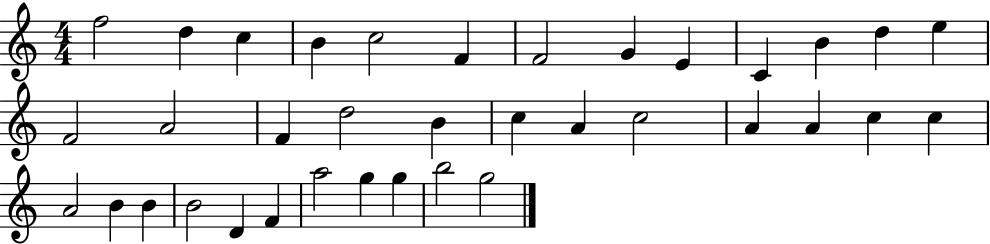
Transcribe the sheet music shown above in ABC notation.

X:1
T:
M:4/4
L:1/8
K:C
f4 d2 c2 | B2 c4 F2 | F4 G2 E2 | C2 B2 d2 e2 |
F4 A4 | F2 d4 B2 | c2 A2 c4 | A2 A2 c2 c2 |
A4 B2 B2 | B4 D2 F2 | a4 g2 g2 | b4 g4 |]